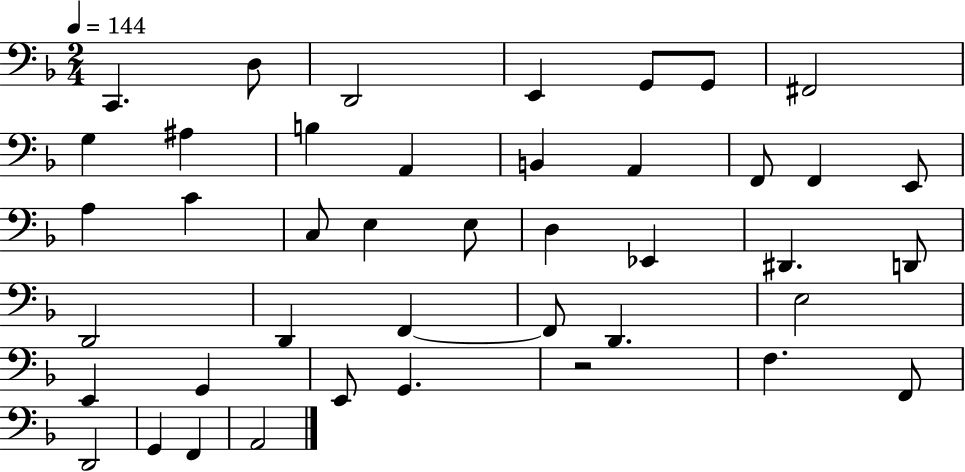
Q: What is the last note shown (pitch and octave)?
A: A2